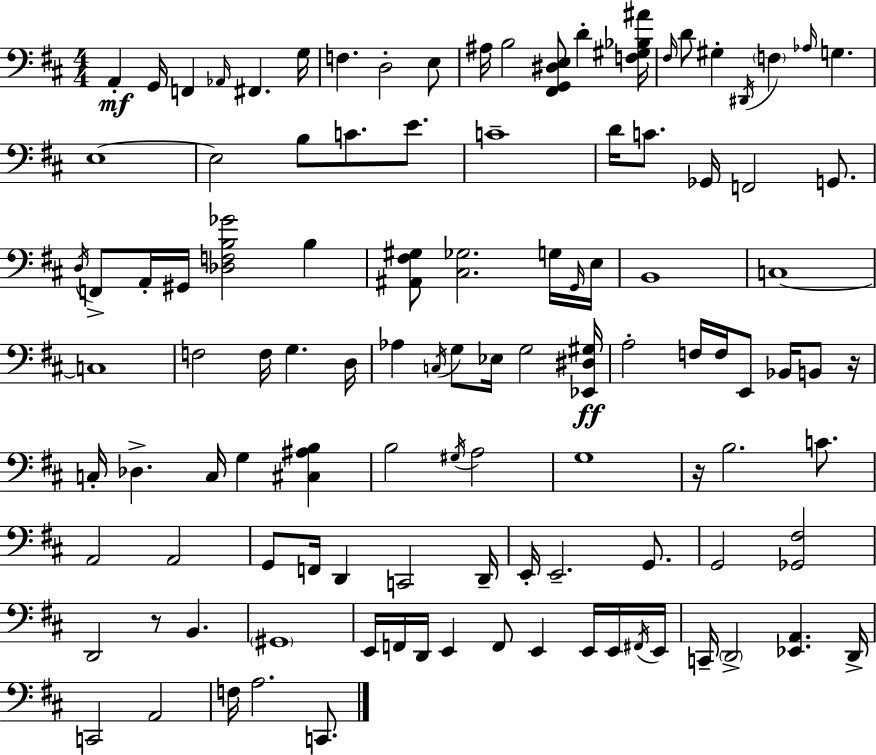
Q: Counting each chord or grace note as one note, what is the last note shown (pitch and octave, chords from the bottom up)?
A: C2